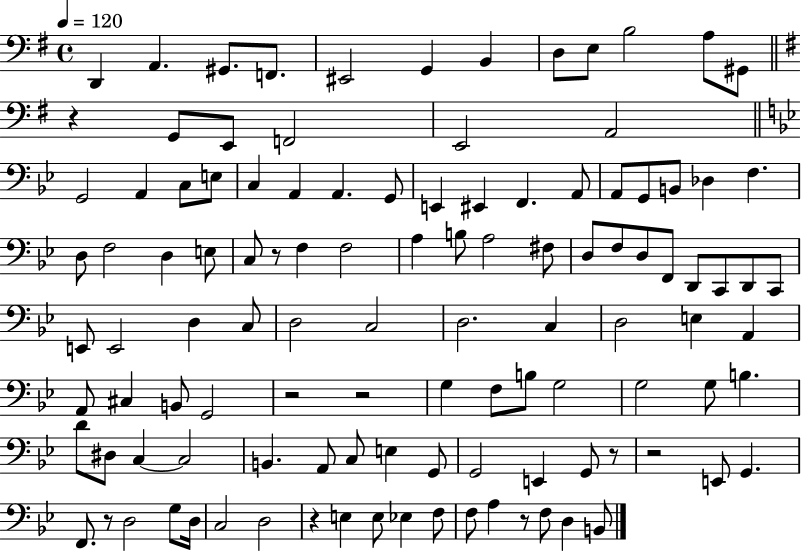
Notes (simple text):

D2/q A2/q. G#2/e. F2/e. E#2/h G2/q B2/q D3/e E3/e B3/h A3/e G#2/e R/q G2/e E2/e F2/h E2/h A2/h G2/h A2/q C3/e E3/e C3/q A2/q A2/q. G2/e E2/q E#2/q F2/q. A2/e A2/e G2/e B2/e Db3/q F3/q. D3/e F3/h D3/q E3/e C3/e R/e F3/q F3/h A3/q B3/e A3/h F#3/e D3/e F3/e D3/e F2/e D2/e C2/e D2/e C2/e E2/e E2/h D3/q C3/e D3/h C3/h D3/h. C3/q D3/h E3/q A2/q A2/e C#3/q B2/e G2/h R/h R/h G3/q F3/e B3/e G3/h G3/h G3/e B3/q. D4/e D#3/e C3/q C3/h B2/q. A2/e C3/e E3/q G2/e G2/h E2/q G2/e R/e R/h E2/e G2/q. F2/e. R/e D3/h G3/e D3/s C3/h D3/h R/q E3/q E3/e Eb3/q F3/e F3/e A3/q R/e F3/e D3/q B2/e